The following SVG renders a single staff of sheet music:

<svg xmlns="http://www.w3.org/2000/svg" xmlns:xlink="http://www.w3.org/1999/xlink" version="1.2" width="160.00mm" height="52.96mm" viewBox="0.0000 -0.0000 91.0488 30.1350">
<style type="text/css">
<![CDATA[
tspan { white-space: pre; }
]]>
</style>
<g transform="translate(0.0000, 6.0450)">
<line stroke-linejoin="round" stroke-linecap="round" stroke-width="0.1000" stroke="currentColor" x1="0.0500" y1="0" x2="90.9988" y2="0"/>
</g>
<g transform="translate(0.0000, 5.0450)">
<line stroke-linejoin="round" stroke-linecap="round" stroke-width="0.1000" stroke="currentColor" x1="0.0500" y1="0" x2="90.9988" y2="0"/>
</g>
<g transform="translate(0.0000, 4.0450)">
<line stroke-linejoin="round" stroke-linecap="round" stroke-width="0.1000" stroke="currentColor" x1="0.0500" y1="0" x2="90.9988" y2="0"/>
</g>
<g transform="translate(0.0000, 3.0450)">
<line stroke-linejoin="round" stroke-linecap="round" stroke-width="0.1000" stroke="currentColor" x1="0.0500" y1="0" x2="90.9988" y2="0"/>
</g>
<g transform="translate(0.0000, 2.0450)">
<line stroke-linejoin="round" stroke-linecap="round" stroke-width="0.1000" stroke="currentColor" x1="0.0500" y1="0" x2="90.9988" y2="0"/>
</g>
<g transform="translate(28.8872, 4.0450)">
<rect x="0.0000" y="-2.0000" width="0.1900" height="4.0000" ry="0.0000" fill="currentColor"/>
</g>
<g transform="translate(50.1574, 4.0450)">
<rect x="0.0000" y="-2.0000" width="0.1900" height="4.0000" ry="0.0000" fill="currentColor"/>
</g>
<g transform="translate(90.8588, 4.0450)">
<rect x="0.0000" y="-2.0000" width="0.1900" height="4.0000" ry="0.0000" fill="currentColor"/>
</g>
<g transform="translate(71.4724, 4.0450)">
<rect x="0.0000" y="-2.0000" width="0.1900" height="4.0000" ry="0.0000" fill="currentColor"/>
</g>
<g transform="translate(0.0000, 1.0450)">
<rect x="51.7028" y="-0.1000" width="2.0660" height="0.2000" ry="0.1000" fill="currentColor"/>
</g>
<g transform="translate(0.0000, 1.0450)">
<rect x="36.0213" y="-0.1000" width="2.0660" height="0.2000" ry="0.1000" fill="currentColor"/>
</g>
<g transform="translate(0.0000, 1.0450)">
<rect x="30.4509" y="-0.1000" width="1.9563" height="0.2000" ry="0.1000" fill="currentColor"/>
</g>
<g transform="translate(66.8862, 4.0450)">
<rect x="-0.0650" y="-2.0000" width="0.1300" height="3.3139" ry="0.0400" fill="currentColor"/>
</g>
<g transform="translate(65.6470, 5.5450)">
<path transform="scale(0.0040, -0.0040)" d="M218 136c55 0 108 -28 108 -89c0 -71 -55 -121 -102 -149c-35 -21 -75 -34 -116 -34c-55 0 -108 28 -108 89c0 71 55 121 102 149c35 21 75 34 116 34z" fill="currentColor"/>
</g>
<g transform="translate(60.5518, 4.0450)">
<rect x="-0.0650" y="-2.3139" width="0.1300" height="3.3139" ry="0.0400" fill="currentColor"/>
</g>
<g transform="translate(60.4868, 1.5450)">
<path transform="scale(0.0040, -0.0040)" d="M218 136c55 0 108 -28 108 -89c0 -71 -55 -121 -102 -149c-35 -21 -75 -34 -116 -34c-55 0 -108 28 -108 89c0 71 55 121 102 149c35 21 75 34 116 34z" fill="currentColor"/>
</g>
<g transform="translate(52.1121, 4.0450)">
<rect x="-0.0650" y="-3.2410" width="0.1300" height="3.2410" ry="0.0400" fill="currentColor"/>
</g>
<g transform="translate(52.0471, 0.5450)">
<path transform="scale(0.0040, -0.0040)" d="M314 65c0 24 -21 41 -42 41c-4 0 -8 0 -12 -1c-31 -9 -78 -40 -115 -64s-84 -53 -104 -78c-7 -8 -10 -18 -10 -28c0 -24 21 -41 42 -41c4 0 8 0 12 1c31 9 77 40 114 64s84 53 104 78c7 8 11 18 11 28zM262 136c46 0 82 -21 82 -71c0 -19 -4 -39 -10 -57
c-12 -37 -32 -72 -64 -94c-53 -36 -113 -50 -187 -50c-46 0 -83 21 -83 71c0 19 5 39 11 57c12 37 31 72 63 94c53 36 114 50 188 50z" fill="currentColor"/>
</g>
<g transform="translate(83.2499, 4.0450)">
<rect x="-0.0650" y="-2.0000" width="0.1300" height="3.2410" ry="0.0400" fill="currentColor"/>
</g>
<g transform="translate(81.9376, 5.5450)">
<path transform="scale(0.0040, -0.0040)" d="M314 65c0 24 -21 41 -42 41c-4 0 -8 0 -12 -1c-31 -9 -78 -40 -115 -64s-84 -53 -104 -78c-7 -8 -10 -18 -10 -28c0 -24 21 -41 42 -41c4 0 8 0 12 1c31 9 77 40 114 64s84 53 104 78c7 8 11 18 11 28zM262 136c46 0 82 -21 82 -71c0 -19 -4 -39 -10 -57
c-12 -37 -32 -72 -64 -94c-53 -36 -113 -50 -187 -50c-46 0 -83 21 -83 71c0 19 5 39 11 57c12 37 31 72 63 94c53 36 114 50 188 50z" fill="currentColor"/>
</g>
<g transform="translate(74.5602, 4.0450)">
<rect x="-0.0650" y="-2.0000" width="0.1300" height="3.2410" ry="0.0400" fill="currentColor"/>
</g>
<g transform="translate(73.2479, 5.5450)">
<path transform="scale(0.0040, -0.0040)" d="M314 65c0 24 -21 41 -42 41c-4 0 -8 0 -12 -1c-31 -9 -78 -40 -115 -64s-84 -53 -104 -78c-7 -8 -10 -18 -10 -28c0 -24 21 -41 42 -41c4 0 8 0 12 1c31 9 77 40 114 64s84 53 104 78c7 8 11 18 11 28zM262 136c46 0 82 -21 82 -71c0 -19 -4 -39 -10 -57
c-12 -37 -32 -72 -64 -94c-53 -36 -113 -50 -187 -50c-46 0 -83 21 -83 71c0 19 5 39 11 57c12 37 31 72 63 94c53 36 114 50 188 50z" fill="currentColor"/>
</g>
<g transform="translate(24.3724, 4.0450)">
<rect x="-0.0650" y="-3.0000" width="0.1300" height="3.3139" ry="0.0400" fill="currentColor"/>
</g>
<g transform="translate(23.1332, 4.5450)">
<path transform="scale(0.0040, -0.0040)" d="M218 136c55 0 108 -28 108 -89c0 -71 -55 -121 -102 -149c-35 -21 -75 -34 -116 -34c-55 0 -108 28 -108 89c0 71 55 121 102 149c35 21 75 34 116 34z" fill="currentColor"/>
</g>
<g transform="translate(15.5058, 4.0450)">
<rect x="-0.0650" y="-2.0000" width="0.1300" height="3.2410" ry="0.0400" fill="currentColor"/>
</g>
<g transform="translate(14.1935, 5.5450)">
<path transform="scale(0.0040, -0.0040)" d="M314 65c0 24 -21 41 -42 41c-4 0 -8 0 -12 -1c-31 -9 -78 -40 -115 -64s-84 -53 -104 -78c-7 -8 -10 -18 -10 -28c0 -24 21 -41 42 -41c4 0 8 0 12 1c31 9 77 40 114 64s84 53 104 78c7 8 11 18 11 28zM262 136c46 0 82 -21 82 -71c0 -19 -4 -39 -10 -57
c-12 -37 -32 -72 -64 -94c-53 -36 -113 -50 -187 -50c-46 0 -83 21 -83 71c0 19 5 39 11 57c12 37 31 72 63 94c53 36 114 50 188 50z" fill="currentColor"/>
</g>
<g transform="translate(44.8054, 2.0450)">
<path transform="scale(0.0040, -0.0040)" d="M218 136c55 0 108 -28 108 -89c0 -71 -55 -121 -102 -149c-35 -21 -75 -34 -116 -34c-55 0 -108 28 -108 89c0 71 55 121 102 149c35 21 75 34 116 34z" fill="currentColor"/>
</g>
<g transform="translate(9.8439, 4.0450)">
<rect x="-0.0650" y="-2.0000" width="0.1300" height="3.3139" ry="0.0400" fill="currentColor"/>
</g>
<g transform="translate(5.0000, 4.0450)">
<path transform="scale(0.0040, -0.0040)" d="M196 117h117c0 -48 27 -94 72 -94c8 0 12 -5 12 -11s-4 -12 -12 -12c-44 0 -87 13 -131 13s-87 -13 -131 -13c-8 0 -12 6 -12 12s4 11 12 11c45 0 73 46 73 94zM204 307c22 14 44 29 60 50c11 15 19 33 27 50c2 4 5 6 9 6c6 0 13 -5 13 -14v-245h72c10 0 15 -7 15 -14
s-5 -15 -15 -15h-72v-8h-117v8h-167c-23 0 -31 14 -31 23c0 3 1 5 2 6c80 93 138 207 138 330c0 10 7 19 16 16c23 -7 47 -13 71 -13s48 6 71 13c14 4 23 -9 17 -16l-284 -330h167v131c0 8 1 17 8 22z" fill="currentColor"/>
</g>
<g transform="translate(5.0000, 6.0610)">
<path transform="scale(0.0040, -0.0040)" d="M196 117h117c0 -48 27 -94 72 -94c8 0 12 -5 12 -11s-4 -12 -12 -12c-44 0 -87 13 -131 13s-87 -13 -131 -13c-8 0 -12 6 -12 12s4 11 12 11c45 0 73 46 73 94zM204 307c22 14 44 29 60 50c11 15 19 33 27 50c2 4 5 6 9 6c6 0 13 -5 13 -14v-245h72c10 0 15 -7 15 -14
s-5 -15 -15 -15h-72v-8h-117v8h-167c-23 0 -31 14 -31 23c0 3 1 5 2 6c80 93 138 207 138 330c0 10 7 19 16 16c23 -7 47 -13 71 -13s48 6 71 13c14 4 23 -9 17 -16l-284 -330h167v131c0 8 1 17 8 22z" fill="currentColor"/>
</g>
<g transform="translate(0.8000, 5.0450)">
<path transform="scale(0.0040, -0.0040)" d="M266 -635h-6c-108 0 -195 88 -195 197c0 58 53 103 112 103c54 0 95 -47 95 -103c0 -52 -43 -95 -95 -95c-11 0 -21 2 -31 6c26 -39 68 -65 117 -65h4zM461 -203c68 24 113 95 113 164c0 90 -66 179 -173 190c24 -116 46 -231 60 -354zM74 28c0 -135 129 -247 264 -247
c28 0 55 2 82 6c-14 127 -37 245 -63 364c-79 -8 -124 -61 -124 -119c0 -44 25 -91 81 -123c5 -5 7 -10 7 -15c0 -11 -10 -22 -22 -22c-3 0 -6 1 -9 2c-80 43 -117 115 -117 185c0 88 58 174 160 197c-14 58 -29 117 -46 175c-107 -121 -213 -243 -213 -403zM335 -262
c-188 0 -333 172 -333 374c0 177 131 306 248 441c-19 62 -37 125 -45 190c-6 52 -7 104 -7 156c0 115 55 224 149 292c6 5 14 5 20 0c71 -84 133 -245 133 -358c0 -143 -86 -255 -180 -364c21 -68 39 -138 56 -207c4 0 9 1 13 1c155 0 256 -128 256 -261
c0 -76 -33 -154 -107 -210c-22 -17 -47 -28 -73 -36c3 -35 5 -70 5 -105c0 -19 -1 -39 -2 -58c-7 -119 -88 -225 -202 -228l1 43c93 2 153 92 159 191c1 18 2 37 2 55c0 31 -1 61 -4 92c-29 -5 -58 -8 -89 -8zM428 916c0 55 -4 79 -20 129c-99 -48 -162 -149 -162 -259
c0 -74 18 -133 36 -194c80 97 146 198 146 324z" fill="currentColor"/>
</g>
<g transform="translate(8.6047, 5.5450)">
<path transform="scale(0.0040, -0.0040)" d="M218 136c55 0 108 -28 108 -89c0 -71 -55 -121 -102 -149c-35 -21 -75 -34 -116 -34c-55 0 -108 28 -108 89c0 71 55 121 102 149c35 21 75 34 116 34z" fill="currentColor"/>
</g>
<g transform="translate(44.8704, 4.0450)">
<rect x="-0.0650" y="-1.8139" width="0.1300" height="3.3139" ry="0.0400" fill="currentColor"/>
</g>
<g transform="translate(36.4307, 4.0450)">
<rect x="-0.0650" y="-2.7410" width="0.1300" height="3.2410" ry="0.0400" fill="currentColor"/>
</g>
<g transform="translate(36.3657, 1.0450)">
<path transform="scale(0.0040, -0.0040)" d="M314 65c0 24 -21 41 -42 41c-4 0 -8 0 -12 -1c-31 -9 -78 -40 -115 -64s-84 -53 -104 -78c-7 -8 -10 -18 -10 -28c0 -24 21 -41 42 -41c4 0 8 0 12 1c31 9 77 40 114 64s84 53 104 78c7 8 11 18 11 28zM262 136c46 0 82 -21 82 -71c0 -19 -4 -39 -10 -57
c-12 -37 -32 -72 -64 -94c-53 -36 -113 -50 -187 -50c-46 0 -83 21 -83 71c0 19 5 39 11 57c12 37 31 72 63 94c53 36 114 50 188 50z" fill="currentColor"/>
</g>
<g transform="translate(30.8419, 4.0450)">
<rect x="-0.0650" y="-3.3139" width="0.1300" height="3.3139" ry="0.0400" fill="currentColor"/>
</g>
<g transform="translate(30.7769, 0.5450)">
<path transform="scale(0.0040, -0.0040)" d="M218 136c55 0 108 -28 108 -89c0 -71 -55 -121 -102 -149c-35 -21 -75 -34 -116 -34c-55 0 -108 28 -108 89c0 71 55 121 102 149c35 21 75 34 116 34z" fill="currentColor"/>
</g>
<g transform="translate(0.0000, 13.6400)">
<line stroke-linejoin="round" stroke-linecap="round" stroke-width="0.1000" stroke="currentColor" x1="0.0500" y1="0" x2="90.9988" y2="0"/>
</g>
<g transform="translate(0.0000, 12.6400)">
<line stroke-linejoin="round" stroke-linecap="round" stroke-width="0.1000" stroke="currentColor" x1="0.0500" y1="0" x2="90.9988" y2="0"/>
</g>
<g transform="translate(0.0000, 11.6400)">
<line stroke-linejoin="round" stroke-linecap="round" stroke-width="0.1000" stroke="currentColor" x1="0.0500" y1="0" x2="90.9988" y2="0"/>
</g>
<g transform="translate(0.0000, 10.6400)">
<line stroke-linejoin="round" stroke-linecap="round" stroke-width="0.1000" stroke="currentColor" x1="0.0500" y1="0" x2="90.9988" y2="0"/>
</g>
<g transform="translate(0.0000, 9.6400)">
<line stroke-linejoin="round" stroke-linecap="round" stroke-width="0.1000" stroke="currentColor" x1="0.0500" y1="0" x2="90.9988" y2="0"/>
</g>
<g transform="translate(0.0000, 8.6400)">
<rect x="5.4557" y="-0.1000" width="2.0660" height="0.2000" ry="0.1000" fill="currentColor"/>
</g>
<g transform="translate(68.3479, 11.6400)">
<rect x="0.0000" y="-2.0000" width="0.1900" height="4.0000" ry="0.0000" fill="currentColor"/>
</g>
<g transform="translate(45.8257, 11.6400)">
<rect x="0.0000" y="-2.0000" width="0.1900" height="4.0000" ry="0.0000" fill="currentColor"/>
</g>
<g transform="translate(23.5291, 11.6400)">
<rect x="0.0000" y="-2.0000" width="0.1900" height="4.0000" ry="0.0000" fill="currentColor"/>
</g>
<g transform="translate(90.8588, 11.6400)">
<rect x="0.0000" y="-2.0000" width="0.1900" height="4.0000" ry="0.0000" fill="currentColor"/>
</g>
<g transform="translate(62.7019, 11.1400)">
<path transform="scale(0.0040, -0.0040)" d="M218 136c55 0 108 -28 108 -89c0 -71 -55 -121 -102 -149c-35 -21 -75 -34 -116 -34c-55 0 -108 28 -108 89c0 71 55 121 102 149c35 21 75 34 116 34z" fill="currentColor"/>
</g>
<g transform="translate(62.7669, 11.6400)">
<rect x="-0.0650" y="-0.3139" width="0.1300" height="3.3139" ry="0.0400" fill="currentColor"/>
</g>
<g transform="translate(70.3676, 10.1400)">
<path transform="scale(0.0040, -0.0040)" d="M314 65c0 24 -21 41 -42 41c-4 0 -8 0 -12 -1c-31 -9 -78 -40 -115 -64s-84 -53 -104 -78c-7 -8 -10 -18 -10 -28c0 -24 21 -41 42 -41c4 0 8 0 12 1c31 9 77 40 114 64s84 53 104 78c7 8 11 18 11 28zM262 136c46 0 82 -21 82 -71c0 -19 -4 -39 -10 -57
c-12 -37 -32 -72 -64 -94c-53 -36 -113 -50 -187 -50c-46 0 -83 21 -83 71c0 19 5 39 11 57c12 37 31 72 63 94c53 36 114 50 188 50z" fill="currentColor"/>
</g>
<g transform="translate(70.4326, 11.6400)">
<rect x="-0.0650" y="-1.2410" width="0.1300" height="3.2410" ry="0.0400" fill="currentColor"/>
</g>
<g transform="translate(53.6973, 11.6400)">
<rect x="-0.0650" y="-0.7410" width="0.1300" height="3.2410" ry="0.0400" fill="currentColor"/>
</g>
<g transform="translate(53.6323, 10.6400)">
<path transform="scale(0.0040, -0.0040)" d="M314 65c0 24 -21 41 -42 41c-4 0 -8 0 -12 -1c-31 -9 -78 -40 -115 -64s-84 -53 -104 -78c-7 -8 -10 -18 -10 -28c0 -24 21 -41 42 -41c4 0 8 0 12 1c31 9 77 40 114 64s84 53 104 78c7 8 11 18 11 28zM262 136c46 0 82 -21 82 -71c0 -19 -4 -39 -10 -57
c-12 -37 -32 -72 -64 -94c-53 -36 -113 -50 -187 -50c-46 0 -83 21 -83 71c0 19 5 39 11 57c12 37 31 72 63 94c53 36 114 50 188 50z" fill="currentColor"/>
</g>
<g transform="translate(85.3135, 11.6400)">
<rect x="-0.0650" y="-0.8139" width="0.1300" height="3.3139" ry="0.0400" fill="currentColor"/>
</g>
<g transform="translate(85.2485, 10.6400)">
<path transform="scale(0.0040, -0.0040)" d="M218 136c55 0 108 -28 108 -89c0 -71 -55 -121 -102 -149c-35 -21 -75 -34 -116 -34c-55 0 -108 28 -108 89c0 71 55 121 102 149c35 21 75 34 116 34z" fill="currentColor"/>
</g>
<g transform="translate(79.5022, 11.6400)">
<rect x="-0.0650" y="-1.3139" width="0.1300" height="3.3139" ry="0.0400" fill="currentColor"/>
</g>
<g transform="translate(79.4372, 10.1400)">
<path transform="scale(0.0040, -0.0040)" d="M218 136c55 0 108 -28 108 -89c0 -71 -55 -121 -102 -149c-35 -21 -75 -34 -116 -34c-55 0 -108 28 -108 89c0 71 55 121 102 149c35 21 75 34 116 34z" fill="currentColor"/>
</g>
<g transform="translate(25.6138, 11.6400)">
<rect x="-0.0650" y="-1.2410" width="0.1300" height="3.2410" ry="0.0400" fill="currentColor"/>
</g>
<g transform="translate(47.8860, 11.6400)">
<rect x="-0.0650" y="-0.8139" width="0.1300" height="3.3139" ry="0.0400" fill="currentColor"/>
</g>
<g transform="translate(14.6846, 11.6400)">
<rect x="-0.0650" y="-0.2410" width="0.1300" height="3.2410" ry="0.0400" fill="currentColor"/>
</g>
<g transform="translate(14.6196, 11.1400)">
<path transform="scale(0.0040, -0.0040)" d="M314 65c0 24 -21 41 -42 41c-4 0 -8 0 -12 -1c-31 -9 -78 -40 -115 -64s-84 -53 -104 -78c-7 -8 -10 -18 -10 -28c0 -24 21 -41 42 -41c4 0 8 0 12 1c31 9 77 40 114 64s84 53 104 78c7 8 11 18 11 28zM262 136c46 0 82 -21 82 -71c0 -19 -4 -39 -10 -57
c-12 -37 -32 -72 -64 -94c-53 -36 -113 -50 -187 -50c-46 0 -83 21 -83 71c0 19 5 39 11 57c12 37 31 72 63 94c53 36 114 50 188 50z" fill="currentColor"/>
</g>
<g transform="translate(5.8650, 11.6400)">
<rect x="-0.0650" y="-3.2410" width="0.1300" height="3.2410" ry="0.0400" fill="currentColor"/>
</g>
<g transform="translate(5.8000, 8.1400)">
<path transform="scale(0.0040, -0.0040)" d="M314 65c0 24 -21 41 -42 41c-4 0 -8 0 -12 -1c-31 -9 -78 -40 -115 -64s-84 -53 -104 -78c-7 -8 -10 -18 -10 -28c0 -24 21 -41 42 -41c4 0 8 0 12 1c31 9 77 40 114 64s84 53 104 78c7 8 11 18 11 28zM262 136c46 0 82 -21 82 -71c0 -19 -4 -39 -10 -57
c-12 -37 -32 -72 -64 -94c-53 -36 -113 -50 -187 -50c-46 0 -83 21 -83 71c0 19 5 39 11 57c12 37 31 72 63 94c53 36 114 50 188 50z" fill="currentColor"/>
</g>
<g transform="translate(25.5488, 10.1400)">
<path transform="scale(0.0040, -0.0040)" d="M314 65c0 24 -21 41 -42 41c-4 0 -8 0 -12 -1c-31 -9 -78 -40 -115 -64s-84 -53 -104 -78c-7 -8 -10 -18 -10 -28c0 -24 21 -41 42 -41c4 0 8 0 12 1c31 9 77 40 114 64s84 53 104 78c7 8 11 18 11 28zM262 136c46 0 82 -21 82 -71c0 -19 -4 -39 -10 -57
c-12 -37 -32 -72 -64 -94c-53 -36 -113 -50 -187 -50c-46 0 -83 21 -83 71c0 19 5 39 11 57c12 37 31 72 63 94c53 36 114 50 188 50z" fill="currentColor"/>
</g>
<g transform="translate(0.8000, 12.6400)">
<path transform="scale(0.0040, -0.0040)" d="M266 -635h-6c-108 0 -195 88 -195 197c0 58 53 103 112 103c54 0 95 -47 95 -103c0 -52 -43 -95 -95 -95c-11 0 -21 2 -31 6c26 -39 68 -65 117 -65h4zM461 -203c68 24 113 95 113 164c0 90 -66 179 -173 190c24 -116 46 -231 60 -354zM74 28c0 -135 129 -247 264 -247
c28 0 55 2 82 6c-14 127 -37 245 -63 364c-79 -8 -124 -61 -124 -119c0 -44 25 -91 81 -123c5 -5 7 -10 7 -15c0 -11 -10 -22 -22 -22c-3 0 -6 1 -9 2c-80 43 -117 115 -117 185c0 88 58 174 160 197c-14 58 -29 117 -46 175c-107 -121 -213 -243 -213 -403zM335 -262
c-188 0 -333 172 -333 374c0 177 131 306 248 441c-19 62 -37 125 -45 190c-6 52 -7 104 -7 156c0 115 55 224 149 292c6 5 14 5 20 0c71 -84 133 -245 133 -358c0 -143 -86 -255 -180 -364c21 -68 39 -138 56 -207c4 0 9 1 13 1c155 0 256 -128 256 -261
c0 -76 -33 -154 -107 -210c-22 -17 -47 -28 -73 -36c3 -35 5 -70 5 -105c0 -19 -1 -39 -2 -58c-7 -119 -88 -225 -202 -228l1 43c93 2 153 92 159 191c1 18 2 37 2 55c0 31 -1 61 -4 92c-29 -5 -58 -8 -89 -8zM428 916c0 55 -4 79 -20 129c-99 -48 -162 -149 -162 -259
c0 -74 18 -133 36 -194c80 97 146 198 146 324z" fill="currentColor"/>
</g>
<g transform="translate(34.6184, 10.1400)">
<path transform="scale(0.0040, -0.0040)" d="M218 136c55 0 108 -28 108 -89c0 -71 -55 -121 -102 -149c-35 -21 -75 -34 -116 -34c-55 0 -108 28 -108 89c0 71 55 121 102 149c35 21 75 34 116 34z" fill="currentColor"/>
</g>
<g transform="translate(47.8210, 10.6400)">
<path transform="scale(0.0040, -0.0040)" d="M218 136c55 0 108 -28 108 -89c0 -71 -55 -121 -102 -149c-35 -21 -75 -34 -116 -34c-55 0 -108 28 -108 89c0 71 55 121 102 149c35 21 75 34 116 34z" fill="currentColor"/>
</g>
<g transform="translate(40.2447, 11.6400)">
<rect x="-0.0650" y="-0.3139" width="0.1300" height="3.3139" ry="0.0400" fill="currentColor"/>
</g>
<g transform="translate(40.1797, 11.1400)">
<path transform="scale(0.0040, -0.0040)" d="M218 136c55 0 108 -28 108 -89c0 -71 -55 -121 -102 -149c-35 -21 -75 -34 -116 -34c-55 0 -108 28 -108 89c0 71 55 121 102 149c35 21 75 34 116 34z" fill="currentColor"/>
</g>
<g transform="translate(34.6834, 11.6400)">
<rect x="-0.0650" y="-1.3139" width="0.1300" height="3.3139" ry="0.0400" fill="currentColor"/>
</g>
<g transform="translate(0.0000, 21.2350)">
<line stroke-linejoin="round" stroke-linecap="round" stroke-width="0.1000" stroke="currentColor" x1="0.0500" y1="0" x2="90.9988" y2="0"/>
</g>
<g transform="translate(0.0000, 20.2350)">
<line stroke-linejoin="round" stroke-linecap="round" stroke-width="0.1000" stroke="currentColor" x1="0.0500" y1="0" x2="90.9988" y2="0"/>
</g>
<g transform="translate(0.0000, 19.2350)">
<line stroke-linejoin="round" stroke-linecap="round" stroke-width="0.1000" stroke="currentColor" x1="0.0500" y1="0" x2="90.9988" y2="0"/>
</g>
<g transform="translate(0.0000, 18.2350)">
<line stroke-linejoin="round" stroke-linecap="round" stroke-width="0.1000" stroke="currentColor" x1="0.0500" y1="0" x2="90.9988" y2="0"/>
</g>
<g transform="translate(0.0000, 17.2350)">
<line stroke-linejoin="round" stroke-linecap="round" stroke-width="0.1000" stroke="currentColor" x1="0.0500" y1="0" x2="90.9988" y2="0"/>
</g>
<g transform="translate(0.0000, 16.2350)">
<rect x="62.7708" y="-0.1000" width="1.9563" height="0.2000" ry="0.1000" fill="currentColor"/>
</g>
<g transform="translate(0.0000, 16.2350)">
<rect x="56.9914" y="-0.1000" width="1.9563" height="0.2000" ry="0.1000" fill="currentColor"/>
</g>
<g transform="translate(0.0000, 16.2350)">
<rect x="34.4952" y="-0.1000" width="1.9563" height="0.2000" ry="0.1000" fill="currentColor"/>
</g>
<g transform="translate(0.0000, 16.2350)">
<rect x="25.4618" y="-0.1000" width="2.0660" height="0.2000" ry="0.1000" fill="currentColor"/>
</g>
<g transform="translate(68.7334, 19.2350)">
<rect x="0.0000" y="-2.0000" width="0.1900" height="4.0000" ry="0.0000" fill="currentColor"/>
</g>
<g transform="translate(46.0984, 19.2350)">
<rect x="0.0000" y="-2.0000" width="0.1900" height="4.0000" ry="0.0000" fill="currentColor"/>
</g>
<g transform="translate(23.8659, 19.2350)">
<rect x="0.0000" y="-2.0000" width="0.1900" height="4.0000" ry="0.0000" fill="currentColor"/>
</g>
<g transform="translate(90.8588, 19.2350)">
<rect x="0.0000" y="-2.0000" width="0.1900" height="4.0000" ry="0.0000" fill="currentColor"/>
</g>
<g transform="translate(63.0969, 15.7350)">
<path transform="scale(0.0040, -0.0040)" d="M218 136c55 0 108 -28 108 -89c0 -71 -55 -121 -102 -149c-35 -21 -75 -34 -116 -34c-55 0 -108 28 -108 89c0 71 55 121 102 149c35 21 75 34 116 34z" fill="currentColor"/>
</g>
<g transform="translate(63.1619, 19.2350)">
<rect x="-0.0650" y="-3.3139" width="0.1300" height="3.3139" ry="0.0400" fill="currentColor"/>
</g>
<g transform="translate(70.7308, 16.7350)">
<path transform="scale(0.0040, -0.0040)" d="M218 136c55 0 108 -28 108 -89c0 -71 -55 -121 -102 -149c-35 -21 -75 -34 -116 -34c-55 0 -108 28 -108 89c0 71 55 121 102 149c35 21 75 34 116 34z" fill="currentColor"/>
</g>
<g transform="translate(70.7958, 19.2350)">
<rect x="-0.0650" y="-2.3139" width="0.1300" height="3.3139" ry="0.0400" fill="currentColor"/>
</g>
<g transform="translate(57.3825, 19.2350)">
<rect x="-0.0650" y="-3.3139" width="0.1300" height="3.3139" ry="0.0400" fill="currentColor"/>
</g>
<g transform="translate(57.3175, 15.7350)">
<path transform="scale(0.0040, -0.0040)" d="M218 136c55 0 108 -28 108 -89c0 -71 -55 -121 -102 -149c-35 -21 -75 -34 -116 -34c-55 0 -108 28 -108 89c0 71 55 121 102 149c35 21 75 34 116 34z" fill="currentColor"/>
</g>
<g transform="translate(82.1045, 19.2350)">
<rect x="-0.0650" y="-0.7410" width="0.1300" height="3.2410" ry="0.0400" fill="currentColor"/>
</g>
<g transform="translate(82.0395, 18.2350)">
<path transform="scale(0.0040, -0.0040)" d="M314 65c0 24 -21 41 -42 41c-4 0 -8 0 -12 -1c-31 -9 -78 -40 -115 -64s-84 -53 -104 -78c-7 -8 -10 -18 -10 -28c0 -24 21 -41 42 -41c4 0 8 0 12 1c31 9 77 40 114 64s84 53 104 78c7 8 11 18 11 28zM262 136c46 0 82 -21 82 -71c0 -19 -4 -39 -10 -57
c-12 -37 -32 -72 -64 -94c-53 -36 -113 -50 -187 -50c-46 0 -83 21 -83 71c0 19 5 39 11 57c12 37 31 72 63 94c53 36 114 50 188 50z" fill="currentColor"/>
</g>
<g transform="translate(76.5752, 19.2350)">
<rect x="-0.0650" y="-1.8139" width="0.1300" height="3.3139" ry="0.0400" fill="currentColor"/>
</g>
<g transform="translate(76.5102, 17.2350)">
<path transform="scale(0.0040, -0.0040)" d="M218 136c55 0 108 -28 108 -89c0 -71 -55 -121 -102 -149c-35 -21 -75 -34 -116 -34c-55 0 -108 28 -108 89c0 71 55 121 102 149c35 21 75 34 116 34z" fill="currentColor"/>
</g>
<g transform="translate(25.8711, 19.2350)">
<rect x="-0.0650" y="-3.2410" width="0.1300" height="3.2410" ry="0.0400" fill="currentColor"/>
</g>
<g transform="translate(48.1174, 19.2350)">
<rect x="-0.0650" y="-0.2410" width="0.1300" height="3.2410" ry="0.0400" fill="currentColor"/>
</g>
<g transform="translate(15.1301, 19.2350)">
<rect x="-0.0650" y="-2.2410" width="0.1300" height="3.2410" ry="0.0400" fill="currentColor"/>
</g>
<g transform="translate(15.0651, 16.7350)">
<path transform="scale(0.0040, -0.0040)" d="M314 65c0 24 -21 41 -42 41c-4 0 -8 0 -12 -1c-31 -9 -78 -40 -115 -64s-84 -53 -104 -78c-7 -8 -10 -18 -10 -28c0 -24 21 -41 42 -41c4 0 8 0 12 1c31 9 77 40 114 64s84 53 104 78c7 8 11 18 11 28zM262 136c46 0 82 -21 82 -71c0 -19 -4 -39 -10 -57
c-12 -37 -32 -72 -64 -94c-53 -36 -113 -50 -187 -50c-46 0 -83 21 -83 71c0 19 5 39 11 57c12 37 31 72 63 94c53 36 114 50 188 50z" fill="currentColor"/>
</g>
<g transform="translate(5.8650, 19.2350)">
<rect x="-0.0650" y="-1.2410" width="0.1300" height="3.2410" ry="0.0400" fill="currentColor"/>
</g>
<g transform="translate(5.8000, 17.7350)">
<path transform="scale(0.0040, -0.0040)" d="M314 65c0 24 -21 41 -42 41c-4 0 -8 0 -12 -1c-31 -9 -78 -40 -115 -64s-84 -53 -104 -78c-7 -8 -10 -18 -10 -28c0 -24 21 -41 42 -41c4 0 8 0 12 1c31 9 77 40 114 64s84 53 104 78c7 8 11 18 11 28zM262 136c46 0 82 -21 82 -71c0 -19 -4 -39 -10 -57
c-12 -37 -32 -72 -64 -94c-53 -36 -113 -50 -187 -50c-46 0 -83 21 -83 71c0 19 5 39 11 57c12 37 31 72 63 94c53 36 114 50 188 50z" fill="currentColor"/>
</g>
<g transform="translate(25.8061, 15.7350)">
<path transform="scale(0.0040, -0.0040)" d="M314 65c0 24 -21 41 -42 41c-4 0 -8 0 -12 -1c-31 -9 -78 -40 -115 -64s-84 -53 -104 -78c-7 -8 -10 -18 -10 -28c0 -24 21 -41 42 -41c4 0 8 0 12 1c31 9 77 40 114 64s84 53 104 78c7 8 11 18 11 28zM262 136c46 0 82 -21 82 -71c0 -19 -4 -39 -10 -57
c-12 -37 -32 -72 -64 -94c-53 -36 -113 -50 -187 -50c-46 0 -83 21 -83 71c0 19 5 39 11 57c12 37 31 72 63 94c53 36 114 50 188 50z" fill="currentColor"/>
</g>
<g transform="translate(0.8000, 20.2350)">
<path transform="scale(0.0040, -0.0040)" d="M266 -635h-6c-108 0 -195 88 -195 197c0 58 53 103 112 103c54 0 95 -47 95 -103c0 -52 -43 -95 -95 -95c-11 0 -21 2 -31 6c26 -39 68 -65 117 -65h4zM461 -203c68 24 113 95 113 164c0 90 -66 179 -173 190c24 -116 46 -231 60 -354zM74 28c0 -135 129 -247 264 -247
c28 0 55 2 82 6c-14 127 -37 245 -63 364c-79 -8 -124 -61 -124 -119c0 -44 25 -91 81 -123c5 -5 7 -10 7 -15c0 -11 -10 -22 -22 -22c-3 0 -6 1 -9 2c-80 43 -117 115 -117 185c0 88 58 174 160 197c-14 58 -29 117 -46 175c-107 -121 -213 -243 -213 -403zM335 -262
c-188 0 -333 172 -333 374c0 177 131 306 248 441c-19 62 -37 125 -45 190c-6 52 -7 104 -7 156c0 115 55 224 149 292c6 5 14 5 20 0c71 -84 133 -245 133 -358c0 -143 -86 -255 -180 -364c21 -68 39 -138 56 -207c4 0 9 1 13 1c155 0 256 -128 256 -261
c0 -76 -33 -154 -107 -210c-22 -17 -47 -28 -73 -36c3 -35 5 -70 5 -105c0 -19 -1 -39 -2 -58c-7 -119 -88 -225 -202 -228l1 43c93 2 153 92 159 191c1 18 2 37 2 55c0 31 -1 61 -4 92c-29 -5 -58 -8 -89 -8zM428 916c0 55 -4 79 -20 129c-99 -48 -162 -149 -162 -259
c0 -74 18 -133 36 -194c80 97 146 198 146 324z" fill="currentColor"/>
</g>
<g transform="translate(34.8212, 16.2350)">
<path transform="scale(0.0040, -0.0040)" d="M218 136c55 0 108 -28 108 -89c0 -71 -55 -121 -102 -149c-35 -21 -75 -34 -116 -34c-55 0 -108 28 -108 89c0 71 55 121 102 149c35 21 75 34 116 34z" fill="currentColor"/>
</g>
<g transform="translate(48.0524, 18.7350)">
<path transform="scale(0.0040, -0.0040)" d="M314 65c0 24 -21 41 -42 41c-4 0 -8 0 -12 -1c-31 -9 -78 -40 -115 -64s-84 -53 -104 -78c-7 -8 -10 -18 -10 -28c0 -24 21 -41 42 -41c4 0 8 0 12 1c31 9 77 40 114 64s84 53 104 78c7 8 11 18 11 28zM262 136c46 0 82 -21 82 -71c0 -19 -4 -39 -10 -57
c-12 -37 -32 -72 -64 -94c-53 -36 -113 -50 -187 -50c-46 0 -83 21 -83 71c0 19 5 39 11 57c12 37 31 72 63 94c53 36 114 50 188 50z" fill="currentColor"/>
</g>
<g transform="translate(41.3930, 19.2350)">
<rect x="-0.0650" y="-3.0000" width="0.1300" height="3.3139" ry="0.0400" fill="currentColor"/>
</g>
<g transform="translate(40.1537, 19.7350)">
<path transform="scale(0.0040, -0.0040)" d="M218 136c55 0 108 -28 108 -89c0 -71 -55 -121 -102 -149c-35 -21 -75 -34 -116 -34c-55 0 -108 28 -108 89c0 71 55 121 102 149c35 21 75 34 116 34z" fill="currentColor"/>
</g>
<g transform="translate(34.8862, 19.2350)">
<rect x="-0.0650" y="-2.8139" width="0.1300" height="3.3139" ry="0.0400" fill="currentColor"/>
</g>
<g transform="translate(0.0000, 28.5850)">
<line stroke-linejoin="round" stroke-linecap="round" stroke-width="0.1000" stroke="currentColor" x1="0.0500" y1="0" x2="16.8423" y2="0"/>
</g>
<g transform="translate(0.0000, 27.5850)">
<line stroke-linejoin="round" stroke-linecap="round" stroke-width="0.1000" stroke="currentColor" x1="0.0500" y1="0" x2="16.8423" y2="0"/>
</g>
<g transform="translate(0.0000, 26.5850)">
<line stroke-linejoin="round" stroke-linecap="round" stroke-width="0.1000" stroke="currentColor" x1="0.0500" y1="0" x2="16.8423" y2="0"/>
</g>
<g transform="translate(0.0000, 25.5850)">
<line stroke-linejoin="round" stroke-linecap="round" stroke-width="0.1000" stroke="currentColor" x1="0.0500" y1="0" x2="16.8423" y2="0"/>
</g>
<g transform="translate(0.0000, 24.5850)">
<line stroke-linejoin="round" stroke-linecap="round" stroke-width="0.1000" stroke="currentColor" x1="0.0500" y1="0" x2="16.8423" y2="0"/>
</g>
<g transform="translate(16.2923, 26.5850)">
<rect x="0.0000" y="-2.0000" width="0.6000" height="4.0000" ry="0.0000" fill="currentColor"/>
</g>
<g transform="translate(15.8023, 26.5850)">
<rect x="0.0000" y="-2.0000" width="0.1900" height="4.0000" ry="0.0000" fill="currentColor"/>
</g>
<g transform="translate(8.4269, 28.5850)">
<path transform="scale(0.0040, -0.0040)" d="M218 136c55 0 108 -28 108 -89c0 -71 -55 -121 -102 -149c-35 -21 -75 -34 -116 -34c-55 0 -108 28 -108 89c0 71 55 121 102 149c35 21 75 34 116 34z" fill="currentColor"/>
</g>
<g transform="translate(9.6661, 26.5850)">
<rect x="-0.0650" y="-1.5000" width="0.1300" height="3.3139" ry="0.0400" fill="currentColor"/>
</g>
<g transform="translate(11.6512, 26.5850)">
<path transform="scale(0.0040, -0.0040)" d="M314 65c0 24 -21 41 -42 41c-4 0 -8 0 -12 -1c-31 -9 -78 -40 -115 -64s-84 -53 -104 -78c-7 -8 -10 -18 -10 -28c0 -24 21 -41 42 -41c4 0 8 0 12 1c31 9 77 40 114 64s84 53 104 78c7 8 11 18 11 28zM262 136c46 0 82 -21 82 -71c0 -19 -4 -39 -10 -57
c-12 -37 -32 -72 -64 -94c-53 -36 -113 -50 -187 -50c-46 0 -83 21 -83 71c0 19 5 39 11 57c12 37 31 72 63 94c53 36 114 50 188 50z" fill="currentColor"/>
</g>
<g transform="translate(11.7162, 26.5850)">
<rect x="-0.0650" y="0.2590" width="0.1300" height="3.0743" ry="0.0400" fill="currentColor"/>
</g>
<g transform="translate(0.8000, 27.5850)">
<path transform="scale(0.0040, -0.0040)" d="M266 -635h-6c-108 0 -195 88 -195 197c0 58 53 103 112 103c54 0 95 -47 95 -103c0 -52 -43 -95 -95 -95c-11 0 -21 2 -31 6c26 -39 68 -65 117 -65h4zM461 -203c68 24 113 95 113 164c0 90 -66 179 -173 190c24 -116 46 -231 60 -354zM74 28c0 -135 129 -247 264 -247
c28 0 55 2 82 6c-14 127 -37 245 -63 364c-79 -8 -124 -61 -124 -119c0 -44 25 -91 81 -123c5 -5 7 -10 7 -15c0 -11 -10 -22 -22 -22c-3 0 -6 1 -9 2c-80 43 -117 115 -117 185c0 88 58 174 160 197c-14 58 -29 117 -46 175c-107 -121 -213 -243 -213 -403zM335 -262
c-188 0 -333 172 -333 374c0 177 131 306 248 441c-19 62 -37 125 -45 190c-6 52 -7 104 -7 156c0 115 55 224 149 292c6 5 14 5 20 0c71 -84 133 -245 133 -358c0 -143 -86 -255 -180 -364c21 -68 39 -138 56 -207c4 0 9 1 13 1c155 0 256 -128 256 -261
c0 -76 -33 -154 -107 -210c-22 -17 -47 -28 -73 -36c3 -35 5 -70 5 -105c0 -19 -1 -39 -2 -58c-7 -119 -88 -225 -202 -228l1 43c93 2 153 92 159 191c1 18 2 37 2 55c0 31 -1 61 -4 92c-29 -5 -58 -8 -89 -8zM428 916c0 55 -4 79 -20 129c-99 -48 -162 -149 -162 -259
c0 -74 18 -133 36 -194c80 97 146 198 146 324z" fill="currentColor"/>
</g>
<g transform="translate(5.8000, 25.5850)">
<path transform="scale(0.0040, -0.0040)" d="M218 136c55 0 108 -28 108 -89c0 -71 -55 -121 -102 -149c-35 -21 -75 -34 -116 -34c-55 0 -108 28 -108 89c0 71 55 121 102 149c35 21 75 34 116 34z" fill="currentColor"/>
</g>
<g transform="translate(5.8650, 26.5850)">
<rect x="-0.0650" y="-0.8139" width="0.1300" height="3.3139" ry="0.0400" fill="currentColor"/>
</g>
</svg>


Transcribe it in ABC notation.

X:1
T:
M:4/4
L:1/8
K:C
F2 F4 A2 | b2 a4 f2 | b4 g2 F2 | F4 F4 |
b4 c4 | e4 e2 c2 | d2 d4 c2 | e4 e2 d2 |
e4 g4 | b4 a2 A2 | c4 b2 b2 | g2 f2 d4 |
d2 E2 B4 |]